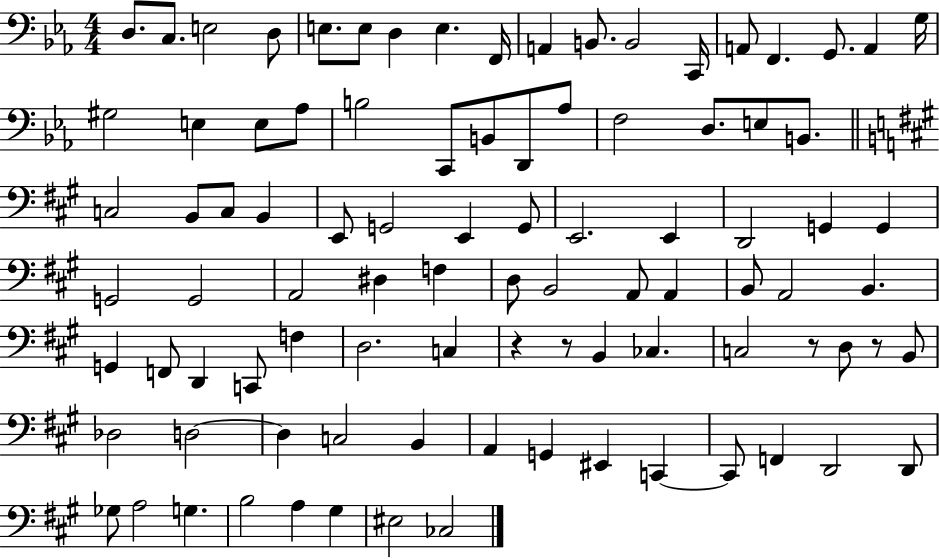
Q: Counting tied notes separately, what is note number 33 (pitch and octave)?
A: B2